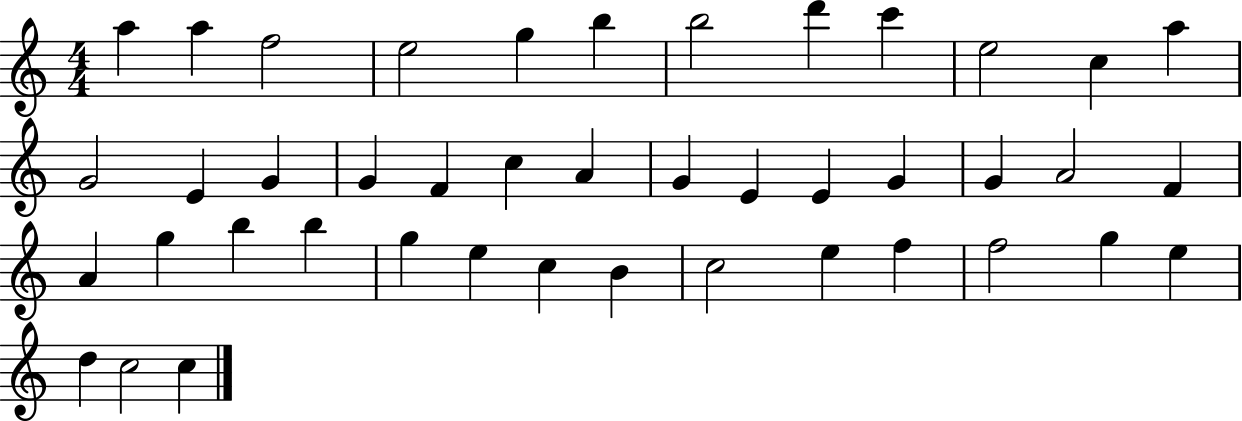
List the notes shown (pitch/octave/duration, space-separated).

A5/q A5/q F5/h E5/h G5/q B5/q B5/h D6/q C6/q E5/h C5/q A5/q G4/h E4/q G4/q G4/q F4/q C5/q A4/q G4/q E4/q E4/q G4/q G4/q A4/h F4/q A4/q G5/q B5/q B5/q G5/q E5/q C5/q B4/q C5/h E5/q F5/q F5/h G5/q E5/q D5/q C5/h C5/q